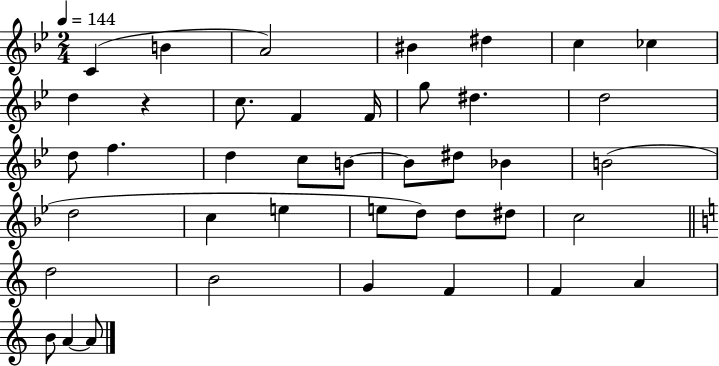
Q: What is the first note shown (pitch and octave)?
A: C4